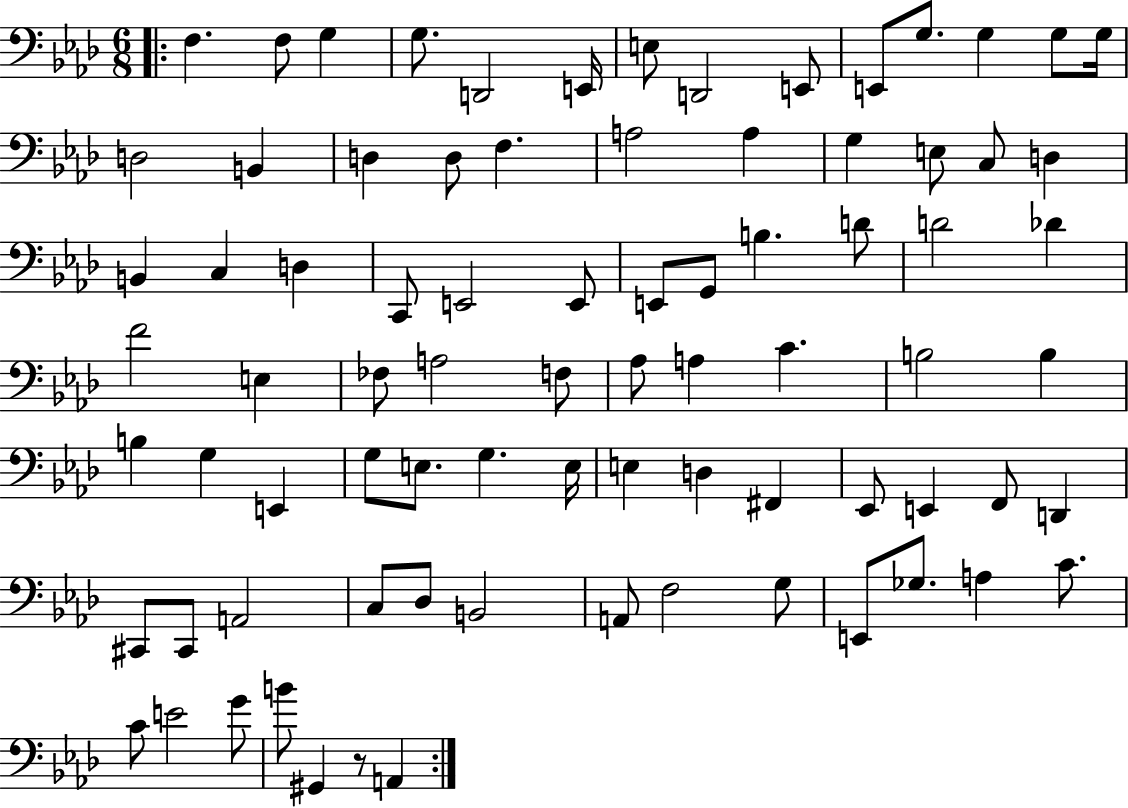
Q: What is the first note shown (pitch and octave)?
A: F3